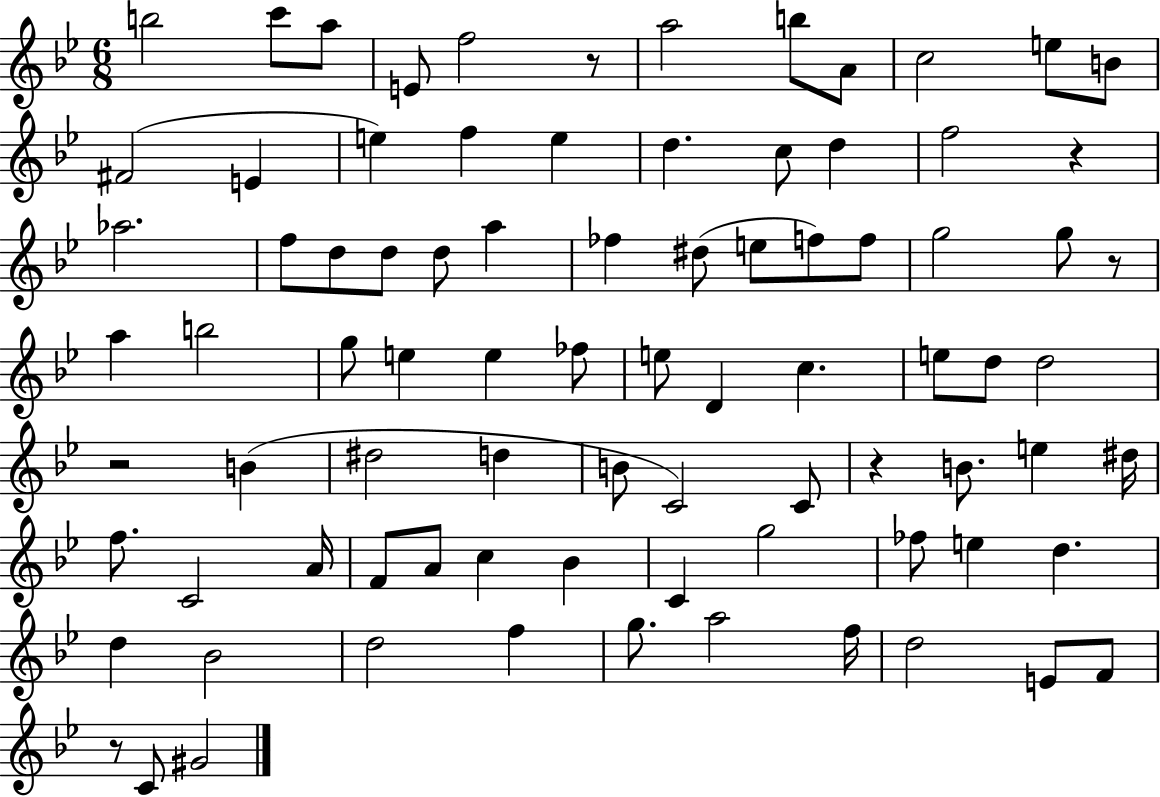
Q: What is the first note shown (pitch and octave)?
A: B5